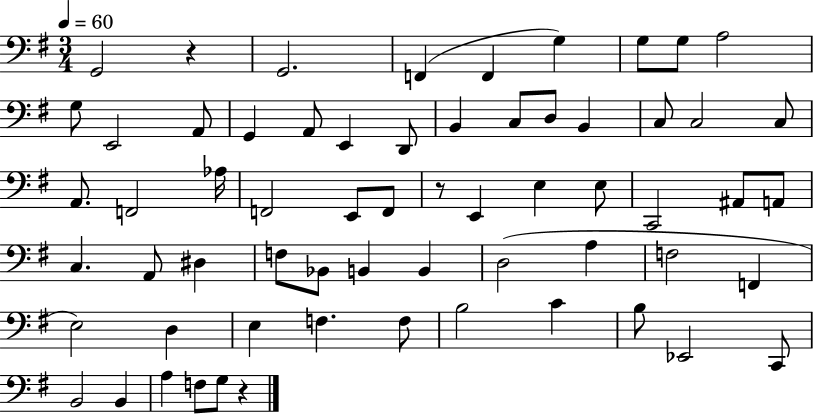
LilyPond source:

{
  \clef bass
  \numericTimeSignature
  \time 3/4
  \key g \major
  \tempo 4 = 60
  g,2 r4 | g,2. | f,4( f,4 g4) | g8 g8 a2 | \break g8 e,2 a,8 | g,4 a,8 e,4 d,8 | b,4 c8 d8 b,4 | c8 c2 c8 | \break a,8. f,2 aes16 | f,2 e,8 f,8 | r8 e,4 e4 e8 | c,2 ais,8 a,8 | \break c4. a,8 dis4 | f8 bes,8 b,4 b,4 | d2( a4 | f2 f,4 | \break e2) d4 | e4 f4. f8 | b2 c'4 | b8 ees,2 c,8 | \break b,2 b,4 | a4 f8 g8 r4 | \bar "|."
}